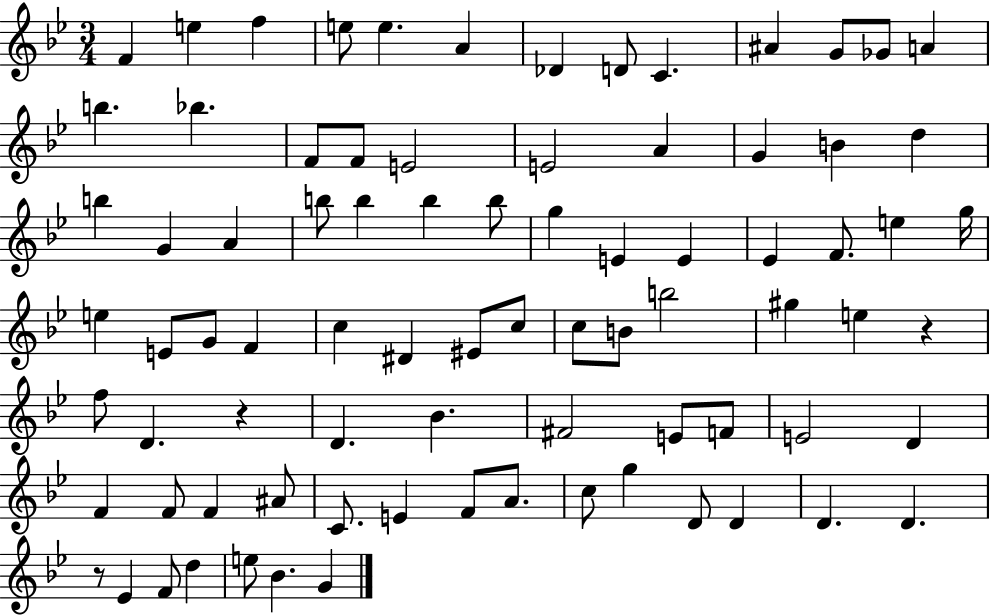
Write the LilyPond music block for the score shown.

{
  \clef treble
  \numericTimeSignature
  \time 3/4
  \key bes \major
  f'4 e''4 f''4 | e''8 e''4. a'4 | des'4 d'8 c'4. | ais'4 g'8 ges'8 a'4 | \break b''4. bes''4. | f'8 f'8 e'2 | e'2 a'4 | g'4 b'4 d''4 | \break b''4 g'4 a'4 | b''8 b''4 b''4 b''8 | g''4 e'4 e'4 | ees'4 f'8. e''4 g''16 | \break e''4 e'8 g'8 f'4 | c''4 dis'4 eis'8 c''8 | c''8 b'8 b''2 | gis''4 e''4 r4 | \break f''8 d'4. r4 | d'4. bes'4. | fis'2 e'8 f'8 | e'2 d'4 | \break f'4 f'8 f'4 ais'8 | c'8. e'4 f'8 a'8. | c''8 g''4 d'8 d'4 | d'4. d'4. | \break r8 ees'4 f'8 d''4 | e''8 bes'4. g'4 | \bar "|."
}